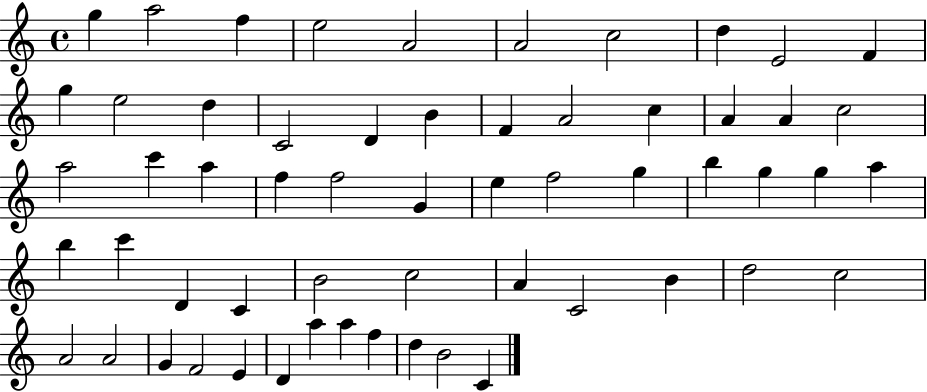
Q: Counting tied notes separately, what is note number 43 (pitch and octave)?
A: C4